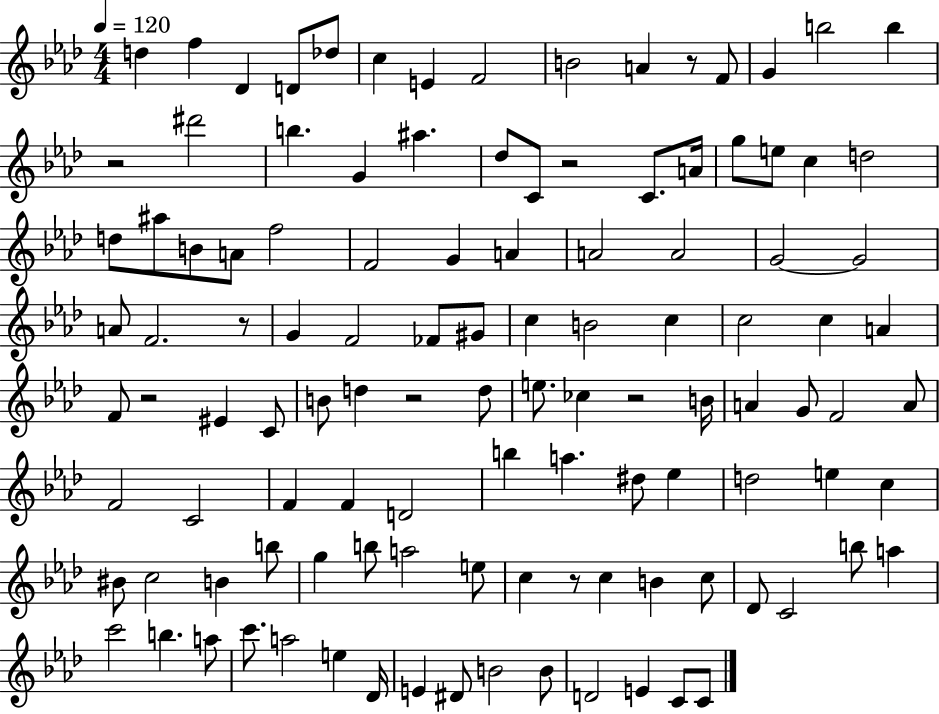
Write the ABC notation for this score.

X:1
T:
M:4/4
L:1/8
Q:1/4=120
K:Ab
=d2 f2 _D2 =D _d | c2 =E2 F4 | =B4 =A2 z F | G2 =b4 =b2 |
z4 ^d'4 | =b3 G2 ^a3 | d C z4 C3/2 =A/2 | g =e c2 =d4 |
=d ^a =B =A f4 | F4 G2 =A2 | =A4 =A4 | G4- G4 |
=A F6 z | G2 F4 _F ^G | c2 =B4 c2 | c4 c2 =A2 |
F z4 ^E2 C | =B =d2 z4 =d | =e3/2 _c2 z4 =B/2 | =A2 G F4 =A |
F4 C4 | F2 F2 =D4 | =b2 =a3 ^d e2 | =d4 =e2 c2 |
^B c4 =B2 =b | g2 =b =a4 =e | c2 z c2 =B2 c | D C4 =b =a2 |
c'4 =b3 =a | c'3/2 =a4 =e2 D/2 | =E2 ^D =B4 =B | =D4 =E2 C C |]